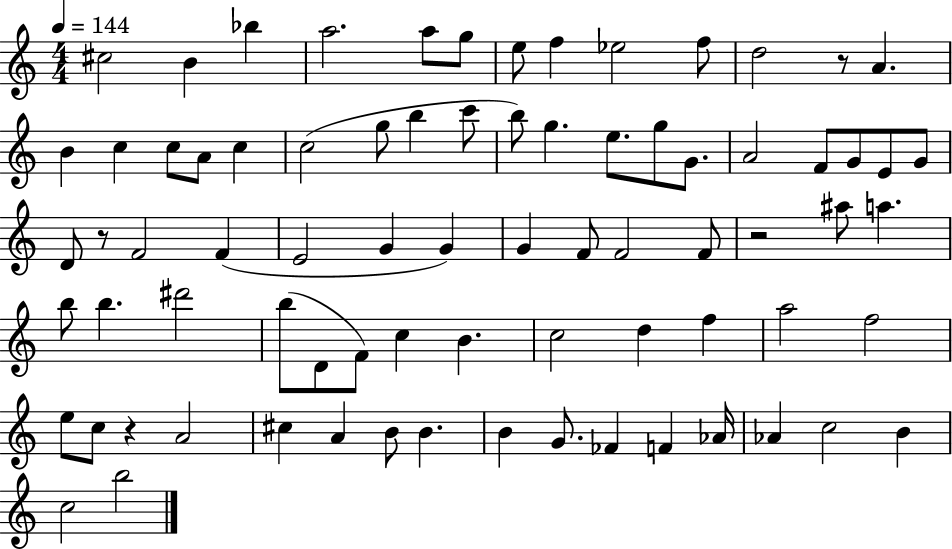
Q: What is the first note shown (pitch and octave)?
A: C#5